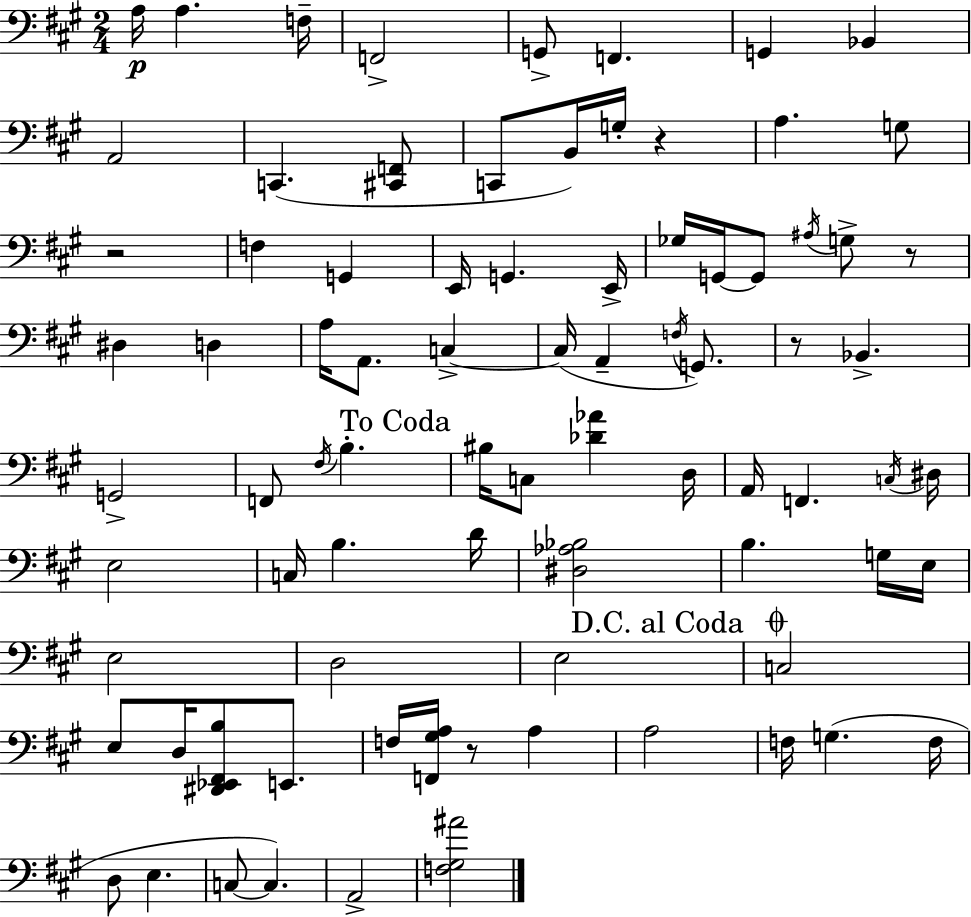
{
  \clef bass
  \numericTimeSignature
  \time 2/4
  \key a \major
  a16\p a4. f16-- | f,2-> | g,8-> f,4. | g,4 bes,4 | \break a,2 | c,4.( <cis, f,>8 | c,8 b,16) g16-. r4 | a4. g8 | \break r2 | f4 g,4 | e,16 g,4. e,16-> | ges16 g,16~ g,8 \acciaccatura { ais16 } g8-> r8 | \break dis4 d4 | a16 a,8. c4->~ | c16( a,4-- \acciaccatura { f16 }) g,8. | r8 bes,4.-> | \break g,2-> | f,8 \acciaccatura { fis16 } b4.-. | \once \override Score.RehearsalMark.break-visibility = #begin-of-line-invisible \once \override Score.RehearsalMark.self-alignment-X = #RIGHT \mark "To Coda" bis16 c8 <des' aes'>4 d16 | a,16 f,4. \acciaccatura { c16 } dis16 | \break e2 | c16 b4. d'16 | <dis aes bes>2 | b4. g16 e16 | \break e2 | d2 | e2 | \once \override Score.RehearsalMark.break-visibility = #begin-of-line-invisible \once \override Score.RehearsalMark.self-alignment-X = #RIGHT \mark "D.C. al Coda" <>^\markup { \musicglyph "scripts.coda" } c2 | \break e8 d16 <dis, ees, fis, b>8 e,8. | f16 <f, gis a>16 r8 a4 | a2 | f16 g4.( f16 | \break d8 e4. | c8~ c4.) | a,2-> | <f gis ais'>2 | \break \bar "|."
}